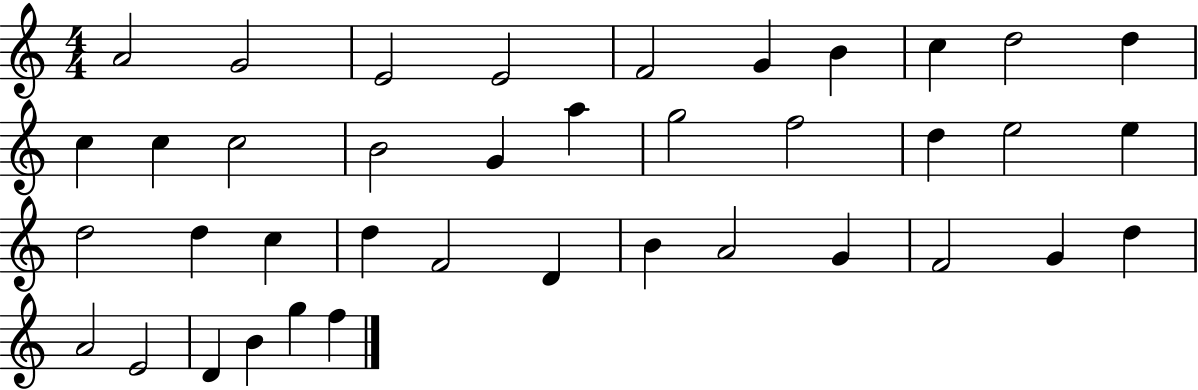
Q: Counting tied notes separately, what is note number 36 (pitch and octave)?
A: D4